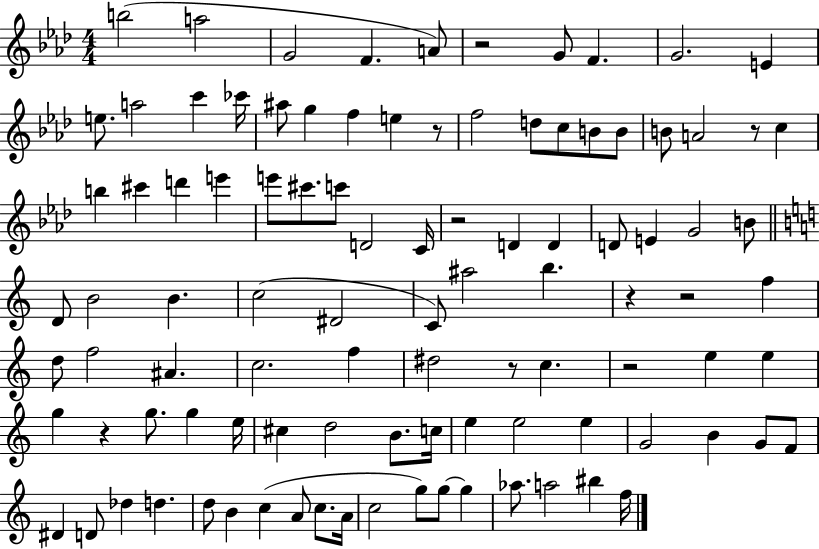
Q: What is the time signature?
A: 4/4